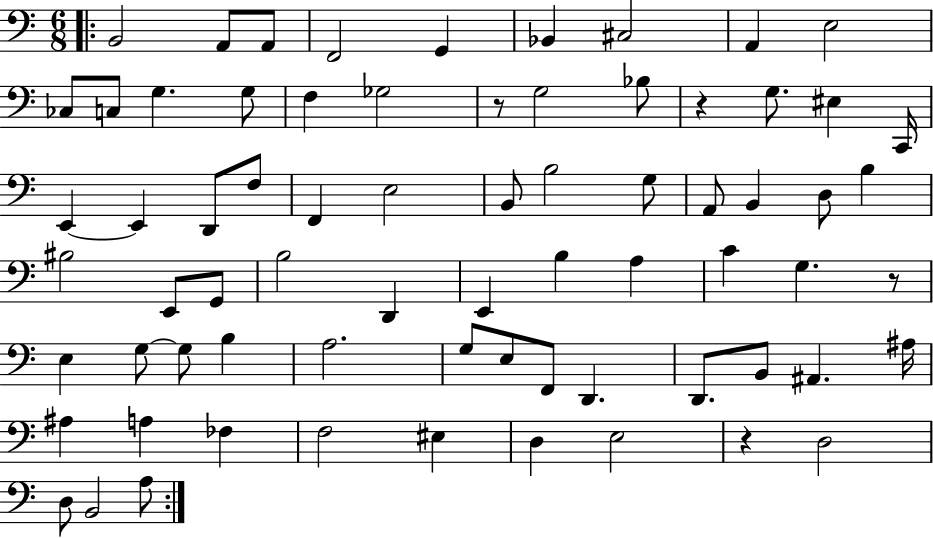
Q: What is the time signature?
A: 6/8